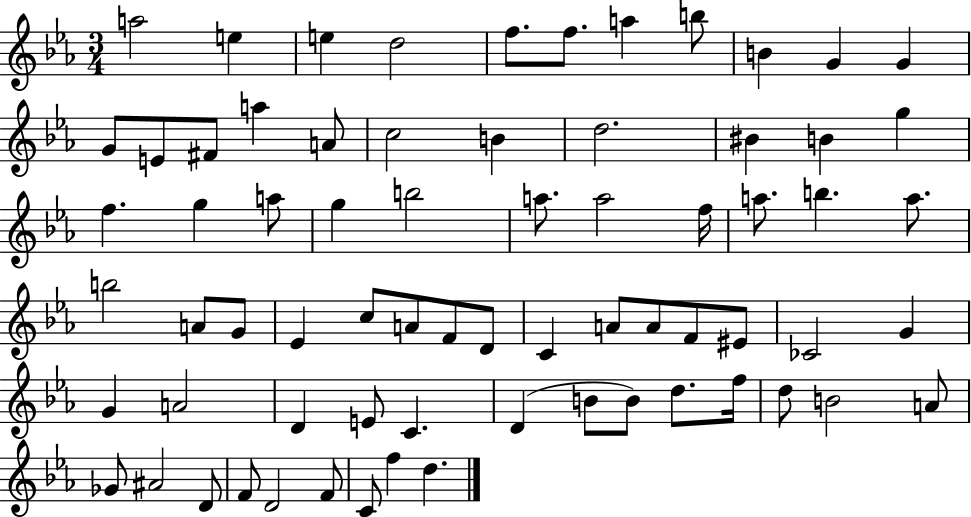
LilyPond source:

{
  \clef treble
  \numericTimeSignature
  \time 3/4
  \key ees \major
  a''2 e''4 | e''4 d''2 | f''8. f''8. a''4 b''8 | b'4 g'4 g'4 | \break g'8 e'8 fis'8 a''4 a'8 | c''2 b'4 | d''2. | bis'4 b'4 g''4 | \break f''4. g''4 a''8 | g''4 b''2 | a''8. a''2 f''16 | a''8. b''4. a''8. | \break b''2 a'8 g'8 | ees'4 c''8 a'8 f'8 d'8 | c'4 a'8 a'8 f'8 eis'8 | ces'2 g'4 | \break g'4 a'2 | d'4 e'8 c'4. | d'4( b'8 b'8) d''8. f''16 | d''8 b'2 a'8 | \break ges'8 ais'2 d'8 | f'8 d'2 f'8 | c'8 f''4 d''4. | \bar "|."
}